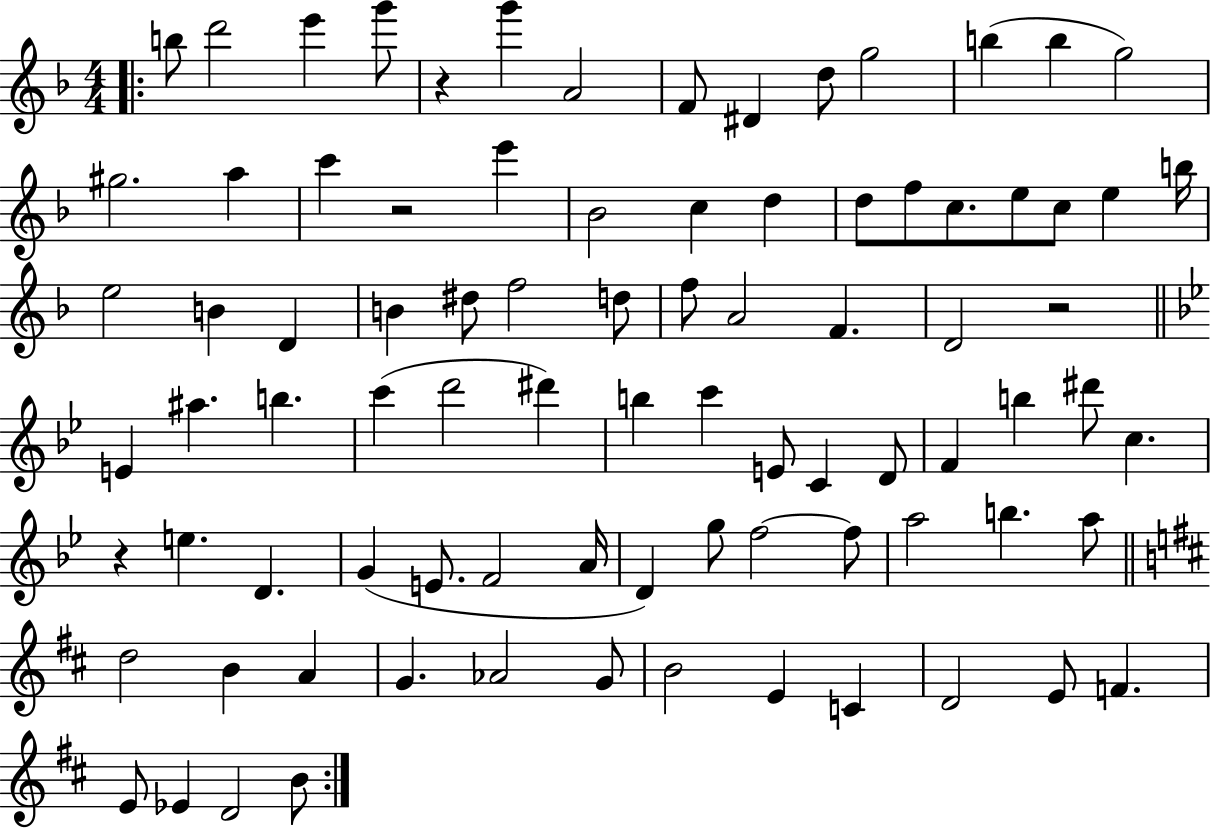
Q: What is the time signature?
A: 4/4